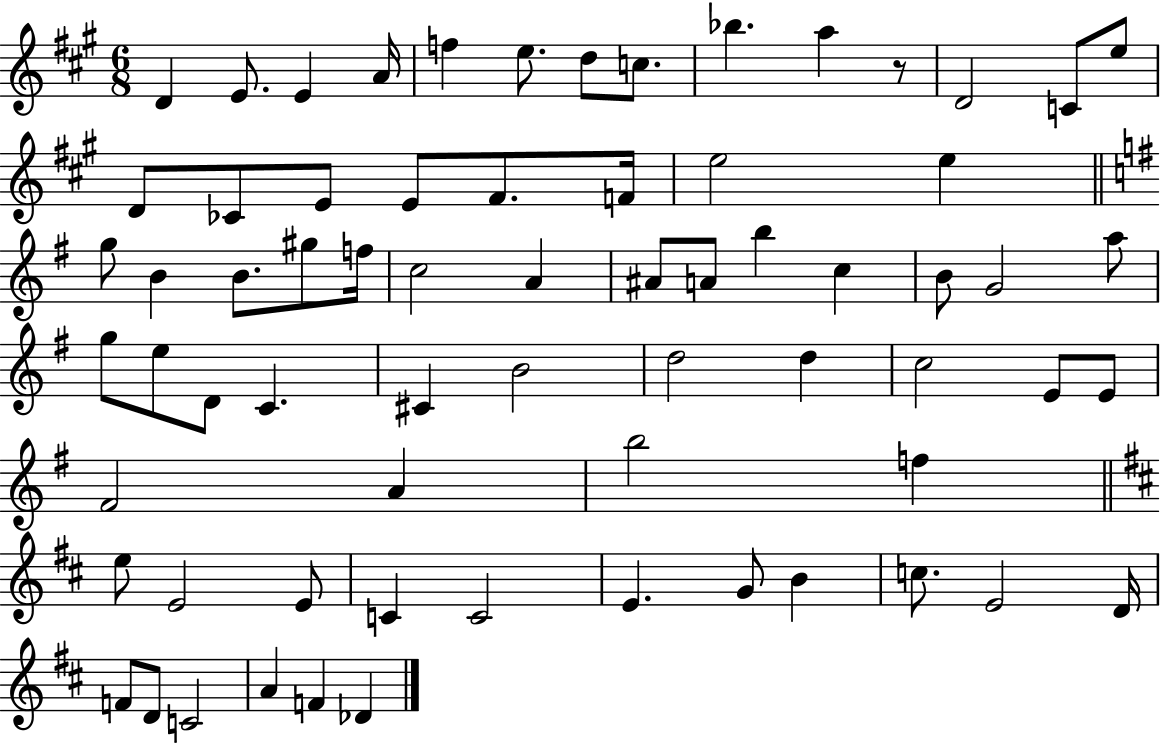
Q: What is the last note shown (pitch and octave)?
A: Db4